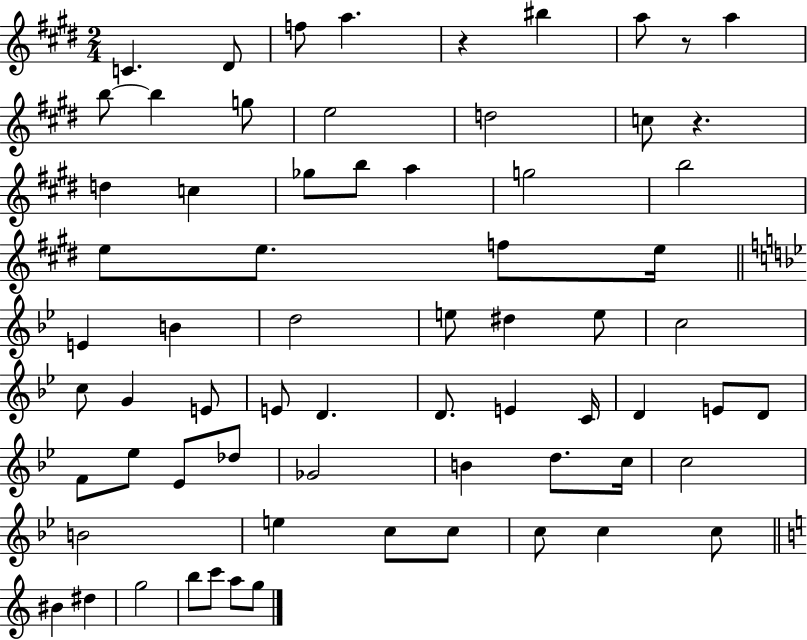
{
  \clef treble
  \numericTimeSignature
  \time 2/4
  \key e \major
  c'4. dis'8 | f''8 a''4. | r4 bis''4 | a''8 r8 a''4 | \break b''8~ b''4 g''8 | e''2 | d''2 | c''8 r4. | \break d''4 c''4 | ges''8 b''8 a''4 | g''2 | b''2 | \break e''8 e''8. f''8 e''16 | \bar "||" \break \key bes \major e'4 b'4 | d''2 | e''8 dis''4 e''8 | c''2 | \break c''8 g'4 e'8 | e'8 d'4. | d'8. e'4 c'16 | d'4 e'8 d'8 | \break f'8 ees''8 ees'8 des''8 | ges'2 | b'4 d''8. c''16 | c''2 | \break b'2 | e''4 c''8 c''8 | c''8 c''4 c''8 | \bar "||" \break \key c \major bis'4 dis''4 | g''2 | b''8 c'''8 a''8 g''8 | \bar "|."
}